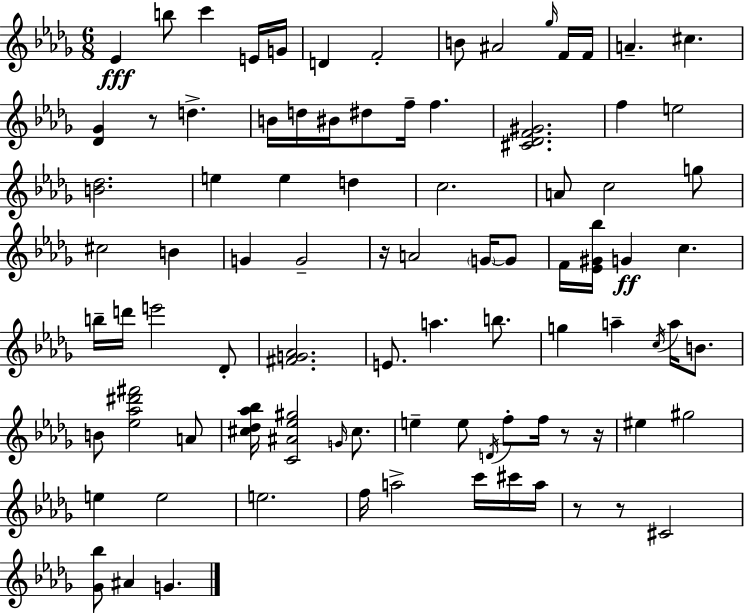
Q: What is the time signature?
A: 6/8